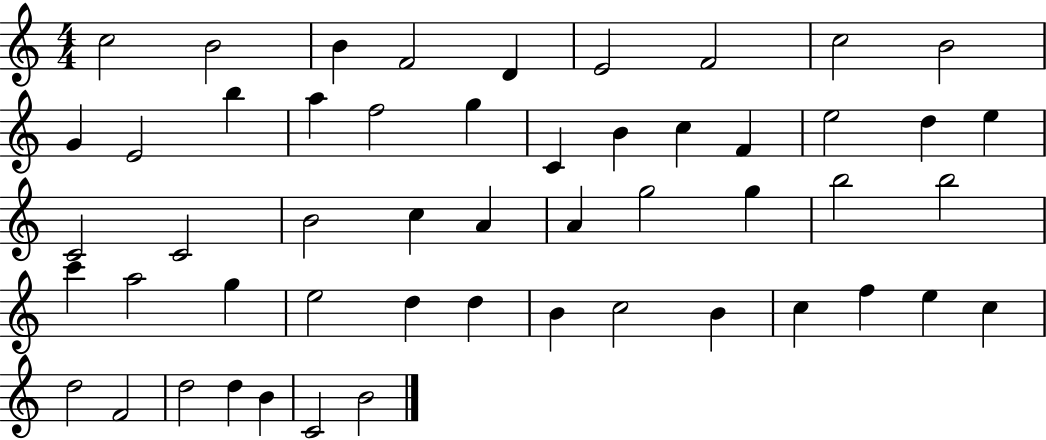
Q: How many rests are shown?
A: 0